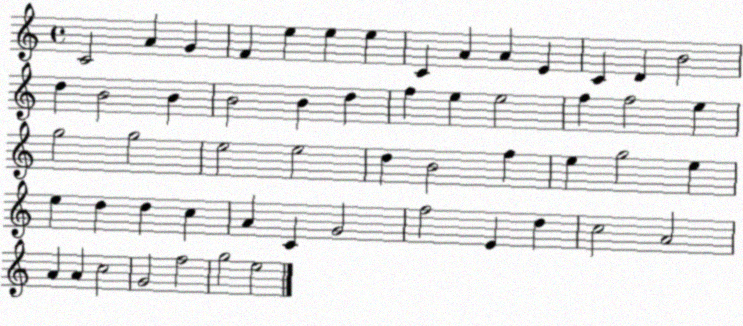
X:1
T:
M:C
L:1/8
K:C
C4 A2 G2 | F2 e2 e2 e2 | C2 A2 A2 E2 | C2 D2 B4 |
d2 B4 B2 | B4 B2 d2 | f2 e2 e4 | f2 f4 e2 |
g4 g4 | e4 e4 | d2 B4 f2 | e2 g4 e2 |
e2 d2 d2 c2 | A2 C2 G4 | f4 E2 d2 | c4 A4 |
A2 A2 c4 | G4 f4 | g4 e4 |]